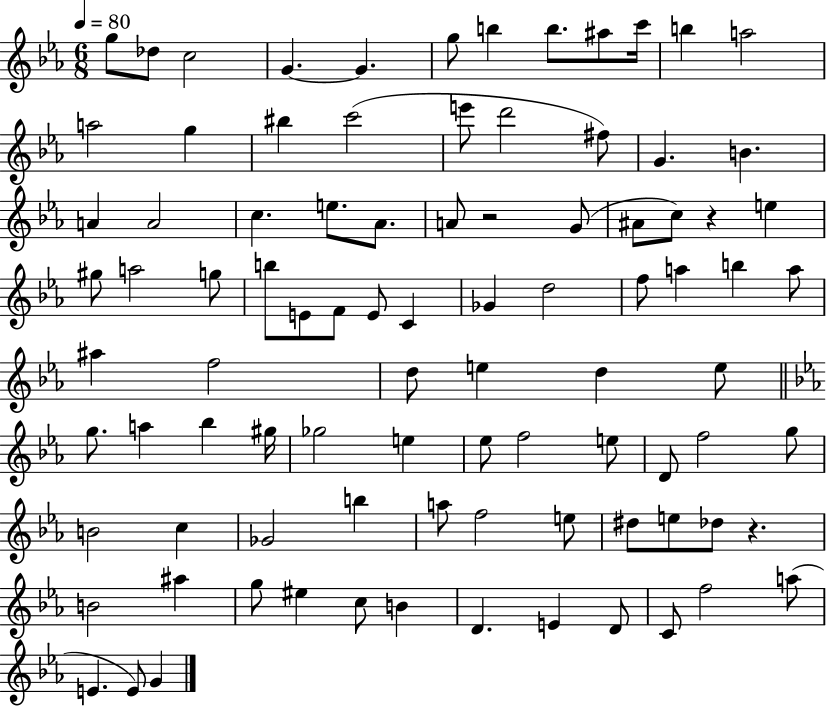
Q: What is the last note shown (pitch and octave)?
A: G4